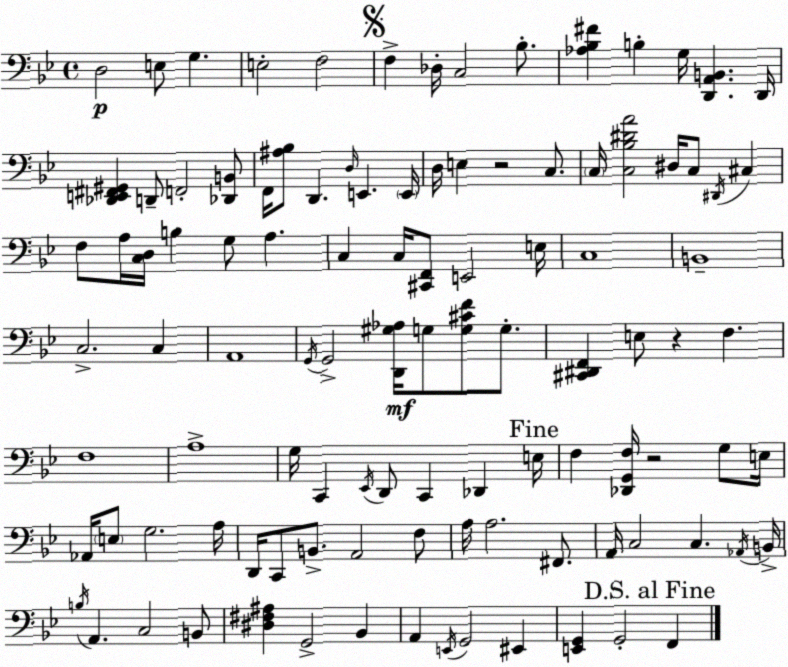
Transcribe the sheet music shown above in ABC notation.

X:1
T:
M:C
L:1/8
K:Gm clef=bass
!p!D,4 =E, G,3 | .=E,4 F,4 !segno!| !accent!F,2 ._D,/2 C,4 .B,3/2 | [_A,B,^F]2 .=B,2 G,/2 [D,,=A,,=B,,]3 D,,/2 |
[_D,,=E,,^F,,^G,,]2 !tenuto!=D,, .=F,,4 [_D,,=B,,] | F,,/2 [^A,B,] D,,3 {D,/2} =E,,3 =E,,/2 | D,/2 =E,2 z4 C,3/2 | C,/2 [C,B,^DA]4 ^D,/2 C, {/^D,,/2} ^C,2 |
F, A,/2 [C,D,]/2 =B,2 G, A,3 | C,2 C,/2 [^C,,F,,] =E,,4 =E,/2 | C,8 | !tenuto!=B,,8 |
!accent!C,6 C,2 | A,,8 | {/G,,/2} !accent!G,,4 !mf![D,,^G,_A,]/2 =G, [=G,^CF] .=G,3/2 | [^C,,^D,,F,,]2 =E, z2 F,3 |
F,8 | !accent!A,8 | G,/2 C,,2 {/E,,/2} D,, C,,2 _D,,2 =E,/2 "^Fine"| F,2 [_D,,G,,F,]/2 z4 G, =E,/2 |
_A,,/2 =E, G,6 =A,/2 | D,,/2 C,, !accent!=B,,3/2 A,,4 F, | A,/2 A,6 ^F,,3/2 | A,,/2 C,4 C,3 {/_A,,/2} !accent!=B,,/2 |
{/=B,/2} A,,3 C,4 =B,, | [^D,^F,^A,]2 !accent!G,,4 B,,2 | A,,2 {/=E,,/2} G,,4 ^E,,2 | [=E,,G,,]2 .G,,4 F,,2 "^D.S. al Fine"|]